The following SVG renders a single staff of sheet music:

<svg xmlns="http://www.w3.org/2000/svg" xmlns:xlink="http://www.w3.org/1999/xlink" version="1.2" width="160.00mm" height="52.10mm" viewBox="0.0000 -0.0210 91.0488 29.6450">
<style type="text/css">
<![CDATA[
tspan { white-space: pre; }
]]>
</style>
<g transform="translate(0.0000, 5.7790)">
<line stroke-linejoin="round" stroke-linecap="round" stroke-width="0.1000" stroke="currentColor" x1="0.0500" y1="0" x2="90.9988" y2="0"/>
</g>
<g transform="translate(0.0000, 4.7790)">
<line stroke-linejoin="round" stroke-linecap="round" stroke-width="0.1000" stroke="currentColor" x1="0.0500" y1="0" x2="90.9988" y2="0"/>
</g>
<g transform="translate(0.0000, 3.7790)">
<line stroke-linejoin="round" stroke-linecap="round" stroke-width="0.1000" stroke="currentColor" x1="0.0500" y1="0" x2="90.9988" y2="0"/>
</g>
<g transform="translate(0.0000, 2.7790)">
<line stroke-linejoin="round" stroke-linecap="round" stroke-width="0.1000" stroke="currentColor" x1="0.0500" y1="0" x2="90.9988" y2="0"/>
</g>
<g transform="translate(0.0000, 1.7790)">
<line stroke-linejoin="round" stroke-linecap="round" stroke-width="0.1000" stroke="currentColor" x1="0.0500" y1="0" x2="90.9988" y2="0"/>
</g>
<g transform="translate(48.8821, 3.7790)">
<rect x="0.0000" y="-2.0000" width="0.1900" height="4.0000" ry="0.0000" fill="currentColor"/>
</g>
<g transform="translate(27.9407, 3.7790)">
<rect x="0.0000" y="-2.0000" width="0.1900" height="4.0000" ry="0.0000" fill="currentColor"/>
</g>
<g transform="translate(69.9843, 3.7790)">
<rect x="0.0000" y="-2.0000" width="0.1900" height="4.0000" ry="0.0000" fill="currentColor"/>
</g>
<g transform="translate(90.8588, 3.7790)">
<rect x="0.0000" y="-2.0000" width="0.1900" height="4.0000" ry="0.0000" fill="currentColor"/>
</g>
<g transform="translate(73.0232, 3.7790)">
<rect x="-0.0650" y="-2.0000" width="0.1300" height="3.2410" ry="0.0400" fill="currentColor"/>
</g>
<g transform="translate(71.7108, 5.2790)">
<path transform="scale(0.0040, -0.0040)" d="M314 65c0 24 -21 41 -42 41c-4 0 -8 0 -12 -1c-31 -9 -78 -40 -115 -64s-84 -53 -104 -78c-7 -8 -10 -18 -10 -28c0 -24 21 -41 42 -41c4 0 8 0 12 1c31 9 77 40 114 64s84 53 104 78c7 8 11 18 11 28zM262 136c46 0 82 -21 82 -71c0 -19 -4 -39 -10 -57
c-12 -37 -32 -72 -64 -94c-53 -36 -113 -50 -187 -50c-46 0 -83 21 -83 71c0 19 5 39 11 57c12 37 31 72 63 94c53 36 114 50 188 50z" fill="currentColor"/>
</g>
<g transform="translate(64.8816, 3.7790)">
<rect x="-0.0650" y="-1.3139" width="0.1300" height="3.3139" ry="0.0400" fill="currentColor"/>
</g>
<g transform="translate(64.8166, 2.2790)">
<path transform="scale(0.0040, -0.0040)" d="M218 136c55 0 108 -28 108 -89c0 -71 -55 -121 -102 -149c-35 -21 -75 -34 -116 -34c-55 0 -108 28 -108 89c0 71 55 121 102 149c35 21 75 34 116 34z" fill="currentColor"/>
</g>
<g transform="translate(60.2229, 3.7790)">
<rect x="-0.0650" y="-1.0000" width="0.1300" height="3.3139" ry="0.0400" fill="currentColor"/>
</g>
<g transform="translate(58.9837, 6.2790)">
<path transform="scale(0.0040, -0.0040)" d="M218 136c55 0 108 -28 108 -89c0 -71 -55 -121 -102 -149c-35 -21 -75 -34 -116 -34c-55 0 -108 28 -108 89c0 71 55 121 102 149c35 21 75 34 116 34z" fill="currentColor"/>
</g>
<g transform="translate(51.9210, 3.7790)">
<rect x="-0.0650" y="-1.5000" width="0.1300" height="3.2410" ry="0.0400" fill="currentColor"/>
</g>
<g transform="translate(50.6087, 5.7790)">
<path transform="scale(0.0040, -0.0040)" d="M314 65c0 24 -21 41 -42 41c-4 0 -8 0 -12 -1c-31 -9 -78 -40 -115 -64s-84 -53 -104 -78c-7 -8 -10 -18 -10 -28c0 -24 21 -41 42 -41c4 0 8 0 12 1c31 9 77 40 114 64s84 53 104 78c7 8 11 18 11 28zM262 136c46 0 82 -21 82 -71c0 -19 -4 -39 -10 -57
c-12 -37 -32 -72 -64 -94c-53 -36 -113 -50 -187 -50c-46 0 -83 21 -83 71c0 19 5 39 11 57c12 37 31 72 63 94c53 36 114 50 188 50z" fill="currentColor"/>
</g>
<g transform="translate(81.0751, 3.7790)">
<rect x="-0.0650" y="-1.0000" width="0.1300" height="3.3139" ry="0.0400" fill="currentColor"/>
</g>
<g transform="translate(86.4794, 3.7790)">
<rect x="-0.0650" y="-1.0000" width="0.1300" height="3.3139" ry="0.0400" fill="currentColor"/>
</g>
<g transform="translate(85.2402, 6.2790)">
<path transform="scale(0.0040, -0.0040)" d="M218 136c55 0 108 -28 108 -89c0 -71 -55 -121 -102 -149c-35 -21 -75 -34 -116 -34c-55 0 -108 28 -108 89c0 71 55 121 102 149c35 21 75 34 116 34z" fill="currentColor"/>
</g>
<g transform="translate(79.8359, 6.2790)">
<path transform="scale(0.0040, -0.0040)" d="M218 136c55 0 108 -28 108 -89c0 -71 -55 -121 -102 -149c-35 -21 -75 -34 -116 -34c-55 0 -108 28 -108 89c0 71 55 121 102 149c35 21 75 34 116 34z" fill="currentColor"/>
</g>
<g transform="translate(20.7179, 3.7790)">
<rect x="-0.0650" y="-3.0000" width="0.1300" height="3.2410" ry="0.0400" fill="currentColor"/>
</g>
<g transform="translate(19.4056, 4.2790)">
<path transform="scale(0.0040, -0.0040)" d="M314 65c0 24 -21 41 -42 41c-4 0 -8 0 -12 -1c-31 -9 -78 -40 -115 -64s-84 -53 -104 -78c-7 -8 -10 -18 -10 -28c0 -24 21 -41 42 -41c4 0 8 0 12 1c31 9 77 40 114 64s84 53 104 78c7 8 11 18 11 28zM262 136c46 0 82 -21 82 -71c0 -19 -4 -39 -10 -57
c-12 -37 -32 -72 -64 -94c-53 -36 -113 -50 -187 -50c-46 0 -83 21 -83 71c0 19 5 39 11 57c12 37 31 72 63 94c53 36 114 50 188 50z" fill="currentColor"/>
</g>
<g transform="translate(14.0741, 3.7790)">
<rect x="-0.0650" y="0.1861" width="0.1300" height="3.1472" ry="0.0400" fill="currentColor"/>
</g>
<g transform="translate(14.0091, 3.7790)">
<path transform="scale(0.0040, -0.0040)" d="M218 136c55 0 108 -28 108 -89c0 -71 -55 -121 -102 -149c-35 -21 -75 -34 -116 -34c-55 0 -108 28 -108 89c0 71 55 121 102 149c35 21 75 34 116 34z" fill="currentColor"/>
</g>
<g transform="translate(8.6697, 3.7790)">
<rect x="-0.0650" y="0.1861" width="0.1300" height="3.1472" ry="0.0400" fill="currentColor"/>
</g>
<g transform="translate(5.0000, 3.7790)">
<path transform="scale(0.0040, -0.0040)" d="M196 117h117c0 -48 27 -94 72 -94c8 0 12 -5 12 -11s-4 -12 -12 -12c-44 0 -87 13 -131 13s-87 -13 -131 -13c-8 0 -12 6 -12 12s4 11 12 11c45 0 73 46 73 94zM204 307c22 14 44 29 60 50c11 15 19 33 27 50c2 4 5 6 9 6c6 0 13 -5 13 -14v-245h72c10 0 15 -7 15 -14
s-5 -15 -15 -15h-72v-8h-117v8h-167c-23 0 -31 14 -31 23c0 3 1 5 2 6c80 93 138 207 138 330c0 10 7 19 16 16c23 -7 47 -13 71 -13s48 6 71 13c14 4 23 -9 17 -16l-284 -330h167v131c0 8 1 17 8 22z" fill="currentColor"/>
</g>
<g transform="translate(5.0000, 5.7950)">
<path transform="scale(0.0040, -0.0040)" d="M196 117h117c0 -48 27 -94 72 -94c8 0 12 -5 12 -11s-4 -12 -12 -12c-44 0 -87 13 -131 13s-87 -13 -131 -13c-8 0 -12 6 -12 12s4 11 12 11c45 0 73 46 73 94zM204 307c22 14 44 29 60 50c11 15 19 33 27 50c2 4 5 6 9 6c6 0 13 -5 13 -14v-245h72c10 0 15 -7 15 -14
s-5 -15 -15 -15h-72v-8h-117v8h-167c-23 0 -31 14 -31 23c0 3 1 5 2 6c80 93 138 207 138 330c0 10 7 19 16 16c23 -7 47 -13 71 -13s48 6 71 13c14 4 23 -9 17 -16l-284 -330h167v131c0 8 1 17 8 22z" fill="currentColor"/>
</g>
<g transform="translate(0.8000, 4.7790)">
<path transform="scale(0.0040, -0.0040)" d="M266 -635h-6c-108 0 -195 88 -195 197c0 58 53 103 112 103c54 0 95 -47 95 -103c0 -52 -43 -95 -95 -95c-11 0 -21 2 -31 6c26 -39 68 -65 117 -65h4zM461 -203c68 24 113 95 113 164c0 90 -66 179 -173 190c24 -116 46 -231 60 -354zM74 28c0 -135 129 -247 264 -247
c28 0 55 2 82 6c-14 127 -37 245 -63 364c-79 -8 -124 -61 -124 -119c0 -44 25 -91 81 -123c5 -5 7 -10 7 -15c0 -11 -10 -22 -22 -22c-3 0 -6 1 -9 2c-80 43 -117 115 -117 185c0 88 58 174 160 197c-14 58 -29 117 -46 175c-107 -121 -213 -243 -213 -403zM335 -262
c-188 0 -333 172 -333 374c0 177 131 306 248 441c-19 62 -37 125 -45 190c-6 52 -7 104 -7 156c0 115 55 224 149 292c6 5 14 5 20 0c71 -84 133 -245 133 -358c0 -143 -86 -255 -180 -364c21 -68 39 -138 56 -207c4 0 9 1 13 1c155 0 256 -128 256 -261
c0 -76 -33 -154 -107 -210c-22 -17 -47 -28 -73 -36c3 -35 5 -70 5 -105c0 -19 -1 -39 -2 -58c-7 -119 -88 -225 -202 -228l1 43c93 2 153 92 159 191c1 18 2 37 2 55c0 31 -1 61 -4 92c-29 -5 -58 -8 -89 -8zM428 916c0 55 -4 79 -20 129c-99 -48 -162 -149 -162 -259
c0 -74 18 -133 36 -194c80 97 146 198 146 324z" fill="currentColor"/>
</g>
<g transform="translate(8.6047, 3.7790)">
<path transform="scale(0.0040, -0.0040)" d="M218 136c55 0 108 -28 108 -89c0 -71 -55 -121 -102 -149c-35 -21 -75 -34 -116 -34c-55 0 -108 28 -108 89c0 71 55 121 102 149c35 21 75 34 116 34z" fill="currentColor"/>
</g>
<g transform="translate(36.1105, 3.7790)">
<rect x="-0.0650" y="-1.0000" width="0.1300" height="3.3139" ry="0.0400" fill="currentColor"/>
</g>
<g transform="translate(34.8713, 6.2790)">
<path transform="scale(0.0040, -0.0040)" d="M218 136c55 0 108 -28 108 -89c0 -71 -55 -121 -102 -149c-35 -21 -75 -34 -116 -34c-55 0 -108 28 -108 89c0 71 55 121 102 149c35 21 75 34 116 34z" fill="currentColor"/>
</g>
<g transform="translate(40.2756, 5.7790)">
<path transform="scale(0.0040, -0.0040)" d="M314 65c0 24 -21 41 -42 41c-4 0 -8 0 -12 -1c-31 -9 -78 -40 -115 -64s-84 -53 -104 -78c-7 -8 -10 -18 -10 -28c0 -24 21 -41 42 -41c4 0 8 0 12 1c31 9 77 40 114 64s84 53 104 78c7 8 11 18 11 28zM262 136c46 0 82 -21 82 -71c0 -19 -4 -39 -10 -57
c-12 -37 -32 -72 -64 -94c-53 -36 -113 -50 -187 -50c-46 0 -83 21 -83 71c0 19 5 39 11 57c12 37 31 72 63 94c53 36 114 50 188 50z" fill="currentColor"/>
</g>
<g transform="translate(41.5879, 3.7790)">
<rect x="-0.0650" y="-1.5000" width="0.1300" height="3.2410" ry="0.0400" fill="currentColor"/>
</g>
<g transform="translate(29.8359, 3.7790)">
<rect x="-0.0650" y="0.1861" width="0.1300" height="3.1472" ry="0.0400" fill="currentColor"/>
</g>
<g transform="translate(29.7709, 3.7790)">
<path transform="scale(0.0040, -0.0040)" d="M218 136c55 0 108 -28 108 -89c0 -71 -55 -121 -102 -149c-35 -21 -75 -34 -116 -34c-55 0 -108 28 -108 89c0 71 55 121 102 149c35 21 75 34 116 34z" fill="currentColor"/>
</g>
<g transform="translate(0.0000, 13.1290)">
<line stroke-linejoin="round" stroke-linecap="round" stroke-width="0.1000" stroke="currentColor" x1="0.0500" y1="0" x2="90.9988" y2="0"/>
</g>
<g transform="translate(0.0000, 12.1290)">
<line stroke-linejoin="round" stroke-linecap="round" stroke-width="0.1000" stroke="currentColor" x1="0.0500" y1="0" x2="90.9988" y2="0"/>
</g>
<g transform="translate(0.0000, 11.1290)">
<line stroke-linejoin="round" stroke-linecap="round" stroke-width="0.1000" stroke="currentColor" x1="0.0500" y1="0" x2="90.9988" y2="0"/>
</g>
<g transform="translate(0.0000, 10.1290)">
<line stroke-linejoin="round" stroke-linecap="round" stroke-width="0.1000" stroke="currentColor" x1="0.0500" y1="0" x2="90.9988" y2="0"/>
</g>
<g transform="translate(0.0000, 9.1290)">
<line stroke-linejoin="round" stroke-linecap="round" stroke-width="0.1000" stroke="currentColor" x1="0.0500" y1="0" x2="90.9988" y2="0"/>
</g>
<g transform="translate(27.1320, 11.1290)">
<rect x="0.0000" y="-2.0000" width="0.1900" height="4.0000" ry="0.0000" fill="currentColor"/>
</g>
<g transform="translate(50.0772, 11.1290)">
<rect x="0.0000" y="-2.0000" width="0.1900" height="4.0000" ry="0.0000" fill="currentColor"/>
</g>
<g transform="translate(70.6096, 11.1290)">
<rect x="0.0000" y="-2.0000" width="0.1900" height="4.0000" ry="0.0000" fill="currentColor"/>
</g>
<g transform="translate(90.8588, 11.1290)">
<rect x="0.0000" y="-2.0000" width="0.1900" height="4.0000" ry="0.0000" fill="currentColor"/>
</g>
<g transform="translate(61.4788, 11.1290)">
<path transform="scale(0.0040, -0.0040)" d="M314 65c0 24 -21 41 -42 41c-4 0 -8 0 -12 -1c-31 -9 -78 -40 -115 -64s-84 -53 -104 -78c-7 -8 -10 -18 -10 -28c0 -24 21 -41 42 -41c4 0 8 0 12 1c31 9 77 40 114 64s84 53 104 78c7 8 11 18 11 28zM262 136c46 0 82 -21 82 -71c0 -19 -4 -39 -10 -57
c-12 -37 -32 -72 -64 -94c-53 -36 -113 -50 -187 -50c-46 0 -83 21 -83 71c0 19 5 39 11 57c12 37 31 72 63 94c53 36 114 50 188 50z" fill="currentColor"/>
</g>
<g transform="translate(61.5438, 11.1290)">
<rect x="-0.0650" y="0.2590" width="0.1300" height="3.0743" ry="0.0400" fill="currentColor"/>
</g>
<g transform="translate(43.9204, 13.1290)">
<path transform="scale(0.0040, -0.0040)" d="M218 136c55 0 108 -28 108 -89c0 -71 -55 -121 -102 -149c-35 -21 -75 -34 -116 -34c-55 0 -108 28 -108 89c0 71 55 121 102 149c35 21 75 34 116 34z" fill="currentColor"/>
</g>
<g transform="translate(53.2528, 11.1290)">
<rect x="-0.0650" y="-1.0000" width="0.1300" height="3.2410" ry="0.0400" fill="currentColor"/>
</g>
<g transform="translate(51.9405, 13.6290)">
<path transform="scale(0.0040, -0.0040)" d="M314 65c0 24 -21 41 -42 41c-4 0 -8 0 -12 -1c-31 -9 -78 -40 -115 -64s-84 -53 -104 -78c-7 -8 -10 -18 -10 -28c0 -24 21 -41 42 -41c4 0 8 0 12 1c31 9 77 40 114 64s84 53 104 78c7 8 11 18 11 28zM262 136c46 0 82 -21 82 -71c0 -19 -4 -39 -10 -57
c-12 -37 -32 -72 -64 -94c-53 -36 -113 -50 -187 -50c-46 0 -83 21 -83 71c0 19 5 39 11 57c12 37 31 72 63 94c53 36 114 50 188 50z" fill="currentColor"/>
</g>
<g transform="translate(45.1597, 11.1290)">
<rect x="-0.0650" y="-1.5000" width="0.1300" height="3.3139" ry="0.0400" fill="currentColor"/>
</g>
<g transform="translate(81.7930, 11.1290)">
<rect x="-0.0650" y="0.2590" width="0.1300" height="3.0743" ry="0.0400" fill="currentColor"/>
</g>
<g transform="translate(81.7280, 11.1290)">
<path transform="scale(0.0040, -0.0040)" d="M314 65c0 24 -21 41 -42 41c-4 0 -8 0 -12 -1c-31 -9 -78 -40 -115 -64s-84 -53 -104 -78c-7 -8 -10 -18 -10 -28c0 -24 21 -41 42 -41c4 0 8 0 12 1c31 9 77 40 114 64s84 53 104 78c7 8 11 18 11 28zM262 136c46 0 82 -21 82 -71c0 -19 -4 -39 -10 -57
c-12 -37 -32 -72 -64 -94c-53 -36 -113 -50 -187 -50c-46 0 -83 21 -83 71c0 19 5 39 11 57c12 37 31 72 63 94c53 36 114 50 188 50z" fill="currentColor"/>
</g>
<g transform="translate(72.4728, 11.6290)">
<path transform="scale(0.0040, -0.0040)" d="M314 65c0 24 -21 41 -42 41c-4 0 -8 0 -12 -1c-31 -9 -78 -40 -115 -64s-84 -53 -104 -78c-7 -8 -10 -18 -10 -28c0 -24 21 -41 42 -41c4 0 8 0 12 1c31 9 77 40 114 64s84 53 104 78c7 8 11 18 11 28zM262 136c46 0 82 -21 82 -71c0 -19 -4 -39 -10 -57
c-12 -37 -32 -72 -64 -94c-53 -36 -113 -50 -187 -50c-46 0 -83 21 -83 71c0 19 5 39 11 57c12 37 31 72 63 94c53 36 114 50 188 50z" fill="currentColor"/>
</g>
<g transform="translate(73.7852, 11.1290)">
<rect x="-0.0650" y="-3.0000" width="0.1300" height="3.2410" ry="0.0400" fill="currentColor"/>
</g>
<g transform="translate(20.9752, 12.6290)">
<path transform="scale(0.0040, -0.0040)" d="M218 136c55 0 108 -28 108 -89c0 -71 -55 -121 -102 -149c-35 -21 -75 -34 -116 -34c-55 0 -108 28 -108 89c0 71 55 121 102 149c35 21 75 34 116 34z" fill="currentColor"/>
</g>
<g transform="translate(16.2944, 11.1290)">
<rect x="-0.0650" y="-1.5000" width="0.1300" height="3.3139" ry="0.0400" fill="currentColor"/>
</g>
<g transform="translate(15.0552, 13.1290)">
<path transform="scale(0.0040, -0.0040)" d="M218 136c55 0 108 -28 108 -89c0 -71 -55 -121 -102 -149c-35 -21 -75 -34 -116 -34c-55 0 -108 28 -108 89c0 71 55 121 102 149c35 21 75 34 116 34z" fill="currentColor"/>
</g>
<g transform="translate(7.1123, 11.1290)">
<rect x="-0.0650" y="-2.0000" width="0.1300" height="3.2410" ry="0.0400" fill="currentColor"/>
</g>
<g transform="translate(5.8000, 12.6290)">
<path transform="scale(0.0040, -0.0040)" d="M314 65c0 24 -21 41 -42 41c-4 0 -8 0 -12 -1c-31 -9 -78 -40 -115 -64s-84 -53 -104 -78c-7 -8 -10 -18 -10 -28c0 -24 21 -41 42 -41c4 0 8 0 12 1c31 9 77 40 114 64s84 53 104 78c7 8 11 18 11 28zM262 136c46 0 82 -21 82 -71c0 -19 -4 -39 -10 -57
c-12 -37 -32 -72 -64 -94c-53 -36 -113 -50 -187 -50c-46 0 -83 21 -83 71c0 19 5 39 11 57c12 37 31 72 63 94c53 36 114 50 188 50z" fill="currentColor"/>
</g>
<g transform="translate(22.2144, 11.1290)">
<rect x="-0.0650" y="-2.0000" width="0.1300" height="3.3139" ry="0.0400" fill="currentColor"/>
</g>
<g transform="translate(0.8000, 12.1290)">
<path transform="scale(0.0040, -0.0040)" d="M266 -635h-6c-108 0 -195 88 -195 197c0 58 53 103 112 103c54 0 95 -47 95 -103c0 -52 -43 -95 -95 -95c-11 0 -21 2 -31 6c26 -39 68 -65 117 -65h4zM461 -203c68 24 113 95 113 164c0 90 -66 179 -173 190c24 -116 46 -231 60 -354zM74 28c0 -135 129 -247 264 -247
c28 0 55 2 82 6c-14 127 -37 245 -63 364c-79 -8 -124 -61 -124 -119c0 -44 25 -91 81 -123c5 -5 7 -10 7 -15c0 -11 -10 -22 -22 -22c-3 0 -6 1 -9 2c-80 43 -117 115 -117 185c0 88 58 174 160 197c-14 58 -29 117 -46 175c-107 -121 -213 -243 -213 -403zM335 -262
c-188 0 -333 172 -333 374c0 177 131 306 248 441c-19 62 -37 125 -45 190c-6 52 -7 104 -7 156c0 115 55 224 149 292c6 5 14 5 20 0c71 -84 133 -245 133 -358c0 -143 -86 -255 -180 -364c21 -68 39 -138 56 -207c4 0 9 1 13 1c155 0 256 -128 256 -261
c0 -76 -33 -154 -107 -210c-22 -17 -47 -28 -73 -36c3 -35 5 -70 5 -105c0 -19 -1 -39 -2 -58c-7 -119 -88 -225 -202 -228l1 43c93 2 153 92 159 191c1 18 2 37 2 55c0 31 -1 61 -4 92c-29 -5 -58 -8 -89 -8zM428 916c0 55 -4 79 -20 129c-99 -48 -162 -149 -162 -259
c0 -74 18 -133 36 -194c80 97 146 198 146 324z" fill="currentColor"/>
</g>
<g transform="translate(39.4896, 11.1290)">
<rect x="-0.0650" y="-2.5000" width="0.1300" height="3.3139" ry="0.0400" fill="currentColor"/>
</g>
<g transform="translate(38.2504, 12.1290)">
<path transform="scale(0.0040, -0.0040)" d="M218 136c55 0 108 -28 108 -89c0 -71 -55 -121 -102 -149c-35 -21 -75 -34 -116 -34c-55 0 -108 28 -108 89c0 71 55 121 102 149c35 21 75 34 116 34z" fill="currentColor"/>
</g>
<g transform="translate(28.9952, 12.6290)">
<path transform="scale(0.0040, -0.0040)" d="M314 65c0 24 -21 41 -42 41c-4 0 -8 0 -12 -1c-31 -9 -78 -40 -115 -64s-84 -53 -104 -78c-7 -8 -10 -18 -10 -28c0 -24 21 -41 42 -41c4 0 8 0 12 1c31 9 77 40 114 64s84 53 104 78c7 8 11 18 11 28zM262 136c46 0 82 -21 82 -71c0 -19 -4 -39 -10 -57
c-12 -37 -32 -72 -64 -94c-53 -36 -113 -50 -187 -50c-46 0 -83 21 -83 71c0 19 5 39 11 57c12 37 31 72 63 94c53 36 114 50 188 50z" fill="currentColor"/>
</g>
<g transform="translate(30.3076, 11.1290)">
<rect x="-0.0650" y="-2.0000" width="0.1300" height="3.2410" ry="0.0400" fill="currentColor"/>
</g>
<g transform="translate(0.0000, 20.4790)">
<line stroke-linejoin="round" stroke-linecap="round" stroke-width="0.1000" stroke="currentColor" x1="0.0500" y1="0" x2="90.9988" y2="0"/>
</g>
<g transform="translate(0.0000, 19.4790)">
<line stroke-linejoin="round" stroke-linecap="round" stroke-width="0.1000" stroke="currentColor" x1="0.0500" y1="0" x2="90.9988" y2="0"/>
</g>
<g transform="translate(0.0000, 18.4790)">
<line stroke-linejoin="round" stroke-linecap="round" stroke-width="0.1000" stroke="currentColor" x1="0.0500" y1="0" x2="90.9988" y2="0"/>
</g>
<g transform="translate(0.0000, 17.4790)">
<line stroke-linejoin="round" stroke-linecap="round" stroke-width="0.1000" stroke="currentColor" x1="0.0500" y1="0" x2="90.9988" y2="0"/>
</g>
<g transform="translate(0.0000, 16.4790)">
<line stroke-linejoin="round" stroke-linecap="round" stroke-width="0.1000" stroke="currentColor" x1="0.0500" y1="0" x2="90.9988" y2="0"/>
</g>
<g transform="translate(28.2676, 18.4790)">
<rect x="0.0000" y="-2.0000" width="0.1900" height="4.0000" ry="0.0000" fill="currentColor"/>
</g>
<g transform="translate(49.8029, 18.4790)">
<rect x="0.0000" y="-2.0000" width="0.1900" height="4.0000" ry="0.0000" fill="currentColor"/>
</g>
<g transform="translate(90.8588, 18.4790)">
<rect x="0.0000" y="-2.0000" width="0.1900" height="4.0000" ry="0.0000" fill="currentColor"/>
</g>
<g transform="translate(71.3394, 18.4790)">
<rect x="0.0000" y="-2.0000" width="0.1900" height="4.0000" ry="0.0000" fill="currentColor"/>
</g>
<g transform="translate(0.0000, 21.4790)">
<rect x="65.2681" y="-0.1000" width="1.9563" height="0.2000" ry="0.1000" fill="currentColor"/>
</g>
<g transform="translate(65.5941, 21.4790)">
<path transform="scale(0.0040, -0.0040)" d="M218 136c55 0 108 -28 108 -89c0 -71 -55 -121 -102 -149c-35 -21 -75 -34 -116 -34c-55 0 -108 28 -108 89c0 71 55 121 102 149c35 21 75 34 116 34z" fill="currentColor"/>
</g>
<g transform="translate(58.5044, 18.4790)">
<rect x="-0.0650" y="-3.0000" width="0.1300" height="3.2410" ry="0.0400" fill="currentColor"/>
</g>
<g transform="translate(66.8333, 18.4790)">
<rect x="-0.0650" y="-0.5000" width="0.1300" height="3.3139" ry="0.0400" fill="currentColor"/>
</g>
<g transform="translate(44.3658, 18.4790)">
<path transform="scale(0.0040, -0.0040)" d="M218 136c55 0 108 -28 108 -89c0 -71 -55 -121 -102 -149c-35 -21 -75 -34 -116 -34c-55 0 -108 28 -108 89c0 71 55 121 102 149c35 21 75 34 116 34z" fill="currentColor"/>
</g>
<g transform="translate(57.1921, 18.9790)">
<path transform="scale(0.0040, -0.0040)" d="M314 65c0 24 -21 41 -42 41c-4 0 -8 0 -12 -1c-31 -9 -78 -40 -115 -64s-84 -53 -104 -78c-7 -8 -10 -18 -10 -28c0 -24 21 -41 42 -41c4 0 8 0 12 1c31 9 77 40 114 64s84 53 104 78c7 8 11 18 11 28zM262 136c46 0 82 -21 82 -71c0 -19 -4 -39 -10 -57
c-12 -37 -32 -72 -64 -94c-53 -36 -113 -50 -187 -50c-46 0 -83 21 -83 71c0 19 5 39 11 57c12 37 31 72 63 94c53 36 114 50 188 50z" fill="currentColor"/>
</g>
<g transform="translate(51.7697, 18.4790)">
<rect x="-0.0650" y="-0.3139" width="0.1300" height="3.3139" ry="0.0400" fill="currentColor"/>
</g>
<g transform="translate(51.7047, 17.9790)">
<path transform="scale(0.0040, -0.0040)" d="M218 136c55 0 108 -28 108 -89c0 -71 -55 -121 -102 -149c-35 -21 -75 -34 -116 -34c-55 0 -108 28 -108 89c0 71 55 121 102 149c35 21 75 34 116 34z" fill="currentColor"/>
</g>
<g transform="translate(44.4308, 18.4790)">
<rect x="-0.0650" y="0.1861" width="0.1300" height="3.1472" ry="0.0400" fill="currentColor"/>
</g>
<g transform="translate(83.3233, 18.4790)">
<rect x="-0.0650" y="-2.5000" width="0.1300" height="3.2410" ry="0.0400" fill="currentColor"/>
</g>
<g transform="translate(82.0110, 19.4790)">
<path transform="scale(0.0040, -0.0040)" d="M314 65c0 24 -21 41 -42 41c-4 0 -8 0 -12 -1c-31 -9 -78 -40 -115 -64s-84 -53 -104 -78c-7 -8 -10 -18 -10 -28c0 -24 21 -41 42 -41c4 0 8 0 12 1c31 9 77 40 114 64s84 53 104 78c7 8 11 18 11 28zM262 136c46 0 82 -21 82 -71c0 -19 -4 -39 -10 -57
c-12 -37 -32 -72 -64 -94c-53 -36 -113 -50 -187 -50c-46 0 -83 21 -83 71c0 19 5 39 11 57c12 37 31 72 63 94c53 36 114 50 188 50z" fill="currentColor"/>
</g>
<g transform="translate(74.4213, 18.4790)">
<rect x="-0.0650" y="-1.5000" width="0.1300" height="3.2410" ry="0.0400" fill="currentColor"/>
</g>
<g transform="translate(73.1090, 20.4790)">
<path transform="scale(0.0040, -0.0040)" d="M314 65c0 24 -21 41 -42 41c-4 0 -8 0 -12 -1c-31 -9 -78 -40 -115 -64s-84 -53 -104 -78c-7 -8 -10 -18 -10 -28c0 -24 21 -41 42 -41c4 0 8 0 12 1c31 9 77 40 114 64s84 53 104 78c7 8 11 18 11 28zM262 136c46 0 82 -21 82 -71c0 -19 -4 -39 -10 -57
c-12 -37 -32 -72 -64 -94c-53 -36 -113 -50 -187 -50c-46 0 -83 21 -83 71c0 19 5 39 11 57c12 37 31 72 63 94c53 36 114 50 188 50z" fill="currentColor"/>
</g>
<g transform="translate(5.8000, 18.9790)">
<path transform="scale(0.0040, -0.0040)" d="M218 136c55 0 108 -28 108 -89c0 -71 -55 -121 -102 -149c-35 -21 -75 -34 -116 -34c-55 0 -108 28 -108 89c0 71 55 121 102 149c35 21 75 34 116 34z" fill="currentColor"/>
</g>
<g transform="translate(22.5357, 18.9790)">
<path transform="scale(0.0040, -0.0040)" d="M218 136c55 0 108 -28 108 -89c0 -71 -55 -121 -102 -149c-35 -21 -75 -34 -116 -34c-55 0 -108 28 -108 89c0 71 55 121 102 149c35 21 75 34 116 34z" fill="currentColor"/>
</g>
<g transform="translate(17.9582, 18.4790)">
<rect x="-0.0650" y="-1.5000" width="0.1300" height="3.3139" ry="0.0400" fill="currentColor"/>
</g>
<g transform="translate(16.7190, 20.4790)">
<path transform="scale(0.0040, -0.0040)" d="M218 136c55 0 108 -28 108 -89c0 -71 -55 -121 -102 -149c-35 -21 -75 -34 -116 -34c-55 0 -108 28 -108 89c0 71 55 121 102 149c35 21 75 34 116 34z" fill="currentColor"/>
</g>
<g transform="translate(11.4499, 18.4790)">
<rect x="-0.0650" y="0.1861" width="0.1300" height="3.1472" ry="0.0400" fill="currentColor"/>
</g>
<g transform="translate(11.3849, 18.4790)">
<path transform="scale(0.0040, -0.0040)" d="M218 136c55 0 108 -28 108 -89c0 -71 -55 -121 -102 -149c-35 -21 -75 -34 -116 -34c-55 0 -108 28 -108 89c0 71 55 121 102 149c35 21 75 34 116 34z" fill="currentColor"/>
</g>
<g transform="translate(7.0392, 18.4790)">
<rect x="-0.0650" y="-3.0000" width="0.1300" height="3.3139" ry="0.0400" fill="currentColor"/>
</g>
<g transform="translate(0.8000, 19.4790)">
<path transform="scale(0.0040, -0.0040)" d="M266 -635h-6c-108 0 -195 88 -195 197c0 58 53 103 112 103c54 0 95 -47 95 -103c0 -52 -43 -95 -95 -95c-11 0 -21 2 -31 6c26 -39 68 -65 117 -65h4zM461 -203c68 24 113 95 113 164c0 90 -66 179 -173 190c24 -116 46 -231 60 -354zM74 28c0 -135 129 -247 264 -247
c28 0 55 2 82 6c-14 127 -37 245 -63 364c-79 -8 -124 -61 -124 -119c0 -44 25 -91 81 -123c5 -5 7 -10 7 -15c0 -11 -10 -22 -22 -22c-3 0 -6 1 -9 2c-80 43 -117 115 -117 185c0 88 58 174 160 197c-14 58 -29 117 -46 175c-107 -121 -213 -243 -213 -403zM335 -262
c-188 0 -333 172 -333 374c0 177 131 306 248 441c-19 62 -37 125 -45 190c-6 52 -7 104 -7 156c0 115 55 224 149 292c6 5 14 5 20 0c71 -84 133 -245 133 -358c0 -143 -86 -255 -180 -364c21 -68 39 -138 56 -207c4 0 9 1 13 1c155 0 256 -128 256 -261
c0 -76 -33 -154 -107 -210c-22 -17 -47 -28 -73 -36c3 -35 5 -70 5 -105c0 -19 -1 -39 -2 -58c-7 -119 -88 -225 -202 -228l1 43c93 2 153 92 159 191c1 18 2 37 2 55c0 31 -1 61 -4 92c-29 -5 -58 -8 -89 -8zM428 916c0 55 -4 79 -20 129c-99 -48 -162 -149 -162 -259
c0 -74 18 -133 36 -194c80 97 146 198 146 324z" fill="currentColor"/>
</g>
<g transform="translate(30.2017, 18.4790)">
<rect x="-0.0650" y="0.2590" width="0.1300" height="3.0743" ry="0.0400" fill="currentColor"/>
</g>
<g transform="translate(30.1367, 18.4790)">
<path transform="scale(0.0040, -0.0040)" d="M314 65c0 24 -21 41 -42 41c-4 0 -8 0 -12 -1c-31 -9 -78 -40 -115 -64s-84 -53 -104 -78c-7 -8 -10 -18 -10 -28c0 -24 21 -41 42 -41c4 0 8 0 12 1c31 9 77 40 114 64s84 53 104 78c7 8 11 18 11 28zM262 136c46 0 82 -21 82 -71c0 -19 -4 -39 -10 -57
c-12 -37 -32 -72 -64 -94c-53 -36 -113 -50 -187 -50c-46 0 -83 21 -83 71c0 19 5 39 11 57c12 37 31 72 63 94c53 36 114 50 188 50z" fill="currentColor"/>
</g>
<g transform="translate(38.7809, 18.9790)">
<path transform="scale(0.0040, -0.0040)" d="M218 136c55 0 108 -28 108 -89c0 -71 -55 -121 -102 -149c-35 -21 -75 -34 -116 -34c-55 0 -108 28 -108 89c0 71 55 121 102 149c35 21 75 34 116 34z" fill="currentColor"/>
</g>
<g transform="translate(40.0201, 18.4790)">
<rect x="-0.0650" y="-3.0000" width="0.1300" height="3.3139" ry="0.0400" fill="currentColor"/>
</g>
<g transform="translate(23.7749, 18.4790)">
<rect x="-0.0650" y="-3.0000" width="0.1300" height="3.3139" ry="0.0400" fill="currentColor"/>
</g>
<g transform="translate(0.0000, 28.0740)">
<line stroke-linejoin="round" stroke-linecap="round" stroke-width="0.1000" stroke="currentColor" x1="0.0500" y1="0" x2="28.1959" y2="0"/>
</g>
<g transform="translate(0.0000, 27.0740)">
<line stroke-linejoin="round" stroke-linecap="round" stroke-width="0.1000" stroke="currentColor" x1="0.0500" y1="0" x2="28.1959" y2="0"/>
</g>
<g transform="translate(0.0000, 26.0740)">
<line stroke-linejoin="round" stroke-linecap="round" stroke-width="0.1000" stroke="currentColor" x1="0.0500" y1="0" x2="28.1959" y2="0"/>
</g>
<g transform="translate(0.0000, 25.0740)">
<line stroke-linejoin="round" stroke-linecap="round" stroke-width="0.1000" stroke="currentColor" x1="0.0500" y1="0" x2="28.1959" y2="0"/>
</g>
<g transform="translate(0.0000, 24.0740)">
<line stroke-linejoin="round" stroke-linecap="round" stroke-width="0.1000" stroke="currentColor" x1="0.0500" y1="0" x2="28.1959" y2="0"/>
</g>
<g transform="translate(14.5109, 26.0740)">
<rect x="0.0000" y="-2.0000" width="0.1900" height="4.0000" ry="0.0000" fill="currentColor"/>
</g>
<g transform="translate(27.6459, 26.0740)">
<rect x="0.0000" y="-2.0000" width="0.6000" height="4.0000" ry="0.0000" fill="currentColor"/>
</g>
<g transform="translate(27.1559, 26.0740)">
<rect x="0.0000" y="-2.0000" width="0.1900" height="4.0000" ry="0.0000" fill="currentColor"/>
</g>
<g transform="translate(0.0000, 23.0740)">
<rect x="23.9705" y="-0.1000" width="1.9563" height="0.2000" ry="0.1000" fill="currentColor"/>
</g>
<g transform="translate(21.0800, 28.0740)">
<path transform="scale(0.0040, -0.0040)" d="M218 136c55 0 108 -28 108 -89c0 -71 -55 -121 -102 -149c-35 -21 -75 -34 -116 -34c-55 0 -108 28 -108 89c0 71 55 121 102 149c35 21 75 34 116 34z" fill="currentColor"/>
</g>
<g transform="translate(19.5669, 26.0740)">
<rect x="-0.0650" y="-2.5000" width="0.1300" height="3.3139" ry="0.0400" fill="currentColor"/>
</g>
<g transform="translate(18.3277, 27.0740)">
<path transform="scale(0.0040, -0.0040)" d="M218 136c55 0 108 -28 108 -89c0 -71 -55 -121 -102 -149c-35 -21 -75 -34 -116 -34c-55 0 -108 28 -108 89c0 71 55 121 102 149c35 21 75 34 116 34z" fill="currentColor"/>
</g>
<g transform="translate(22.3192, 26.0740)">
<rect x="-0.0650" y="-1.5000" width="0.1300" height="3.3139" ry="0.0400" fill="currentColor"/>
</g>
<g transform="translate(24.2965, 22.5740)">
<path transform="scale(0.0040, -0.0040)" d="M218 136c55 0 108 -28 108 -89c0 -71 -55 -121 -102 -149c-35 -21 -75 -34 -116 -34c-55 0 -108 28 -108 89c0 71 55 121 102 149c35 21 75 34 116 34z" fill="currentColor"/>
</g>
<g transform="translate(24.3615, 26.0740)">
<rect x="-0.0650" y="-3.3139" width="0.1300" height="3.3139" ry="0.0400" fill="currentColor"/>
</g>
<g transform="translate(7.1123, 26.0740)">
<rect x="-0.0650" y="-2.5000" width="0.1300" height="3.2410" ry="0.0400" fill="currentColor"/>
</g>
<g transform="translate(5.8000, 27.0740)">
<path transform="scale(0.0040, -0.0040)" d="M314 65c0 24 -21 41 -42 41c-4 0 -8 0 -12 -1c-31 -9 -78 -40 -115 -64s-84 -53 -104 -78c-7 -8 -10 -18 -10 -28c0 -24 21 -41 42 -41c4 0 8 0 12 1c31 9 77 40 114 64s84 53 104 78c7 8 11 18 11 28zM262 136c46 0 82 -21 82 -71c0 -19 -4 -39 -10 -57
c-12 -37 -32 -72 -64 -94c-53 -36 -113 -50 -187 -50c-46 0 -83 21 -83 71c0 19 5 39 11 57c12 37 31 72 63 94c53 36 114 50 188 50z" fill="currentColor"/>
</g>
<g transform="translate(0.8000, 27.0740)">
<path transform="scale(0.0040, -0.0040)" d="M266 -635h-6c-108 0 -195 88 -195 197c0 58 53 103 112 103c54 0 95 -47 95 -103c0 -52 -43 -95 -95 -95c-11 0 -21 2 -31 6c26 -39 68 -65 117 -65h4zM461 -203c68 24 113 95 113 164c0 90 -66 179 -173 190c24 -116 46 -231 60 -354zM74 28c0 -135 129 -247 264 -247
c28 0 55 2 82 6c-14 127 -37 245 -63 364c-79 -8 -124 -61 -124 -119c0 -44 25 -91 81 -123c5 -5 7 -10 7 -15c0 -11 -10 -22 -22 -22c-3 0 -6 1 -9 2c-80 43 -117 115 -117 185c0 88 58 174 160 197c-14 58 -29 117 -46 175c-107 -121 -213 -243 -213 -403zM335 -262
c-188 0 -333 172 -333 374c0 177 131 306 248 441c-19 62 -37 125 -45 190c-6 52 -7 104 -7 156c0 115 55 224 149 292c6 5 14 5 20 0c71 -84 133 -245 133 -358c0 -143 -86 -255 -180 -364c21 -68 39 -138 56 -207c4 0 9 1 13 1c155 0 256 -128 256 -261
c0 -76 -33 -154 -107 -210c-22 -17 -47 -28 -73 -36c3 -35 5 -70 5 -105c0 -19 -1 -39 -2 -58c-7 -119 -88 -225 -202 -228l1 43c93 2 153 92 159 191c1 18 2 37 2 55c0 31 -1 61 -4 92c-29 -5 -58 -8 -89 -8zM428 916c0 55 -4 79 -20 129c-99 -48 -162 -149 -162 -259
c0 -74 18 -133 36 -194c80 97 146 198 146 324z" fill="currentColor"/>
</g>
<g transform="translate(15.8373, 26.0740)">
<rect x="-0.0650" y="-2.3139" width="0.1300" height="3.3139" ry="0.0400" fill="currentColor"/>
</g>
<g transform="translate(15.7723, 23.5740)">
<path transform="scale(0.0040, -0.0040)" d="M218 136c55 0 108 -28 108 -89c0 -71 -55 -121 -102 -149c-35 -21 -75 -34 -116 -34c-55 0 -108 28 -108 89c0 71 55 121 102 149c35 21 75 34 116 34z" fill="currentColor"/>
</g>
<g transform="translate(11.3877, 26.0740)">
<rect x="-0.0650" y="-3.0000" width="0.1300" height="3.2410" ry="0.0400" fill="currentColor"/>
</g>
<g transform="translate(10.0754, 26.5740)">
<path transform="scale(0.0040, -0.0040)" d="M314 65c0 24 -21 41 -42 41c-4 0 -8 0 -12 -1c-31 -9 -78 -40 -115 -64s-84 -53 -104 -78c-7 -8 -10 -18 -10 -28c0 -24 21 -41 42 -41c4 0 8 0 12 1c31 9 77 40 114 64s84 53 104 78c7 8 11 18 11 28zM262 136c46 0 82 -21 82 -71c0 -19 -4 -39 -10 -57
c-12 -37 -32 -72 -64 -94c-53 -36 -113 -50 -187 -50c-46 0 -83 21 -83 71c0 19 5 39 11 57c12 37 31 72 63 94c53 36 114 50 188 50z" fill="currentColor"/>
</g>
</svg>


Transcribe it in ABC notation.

X:1
T:
M:4/4
L:1/8
K:C
B2 B2 A4 | B2 D2 E4 | E4 D2 e2 | F4 D2 D2 |
F4 E2 F2 | F4 G2 E2 | D4 B4 | A4 B4 |
A2 B2 E2 A2 | B4 A2 B2 | c2 A4 C2 | E4 G4 |
G4 A4 | g2 G2 E2 b2 |]